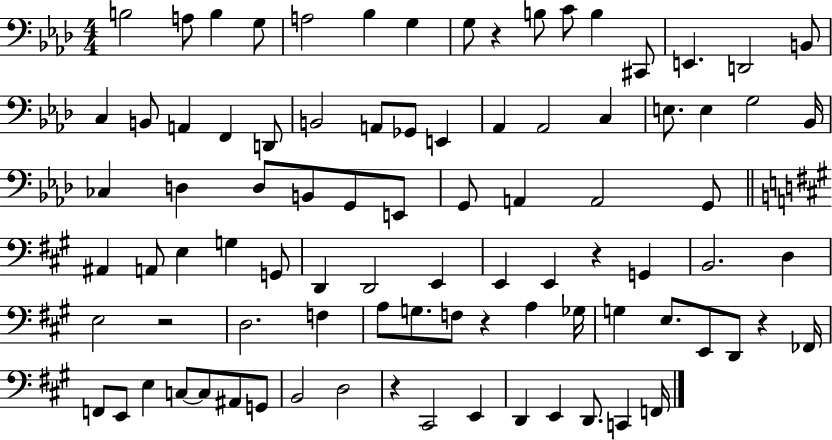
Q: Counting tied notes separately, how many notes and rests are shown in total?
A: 89